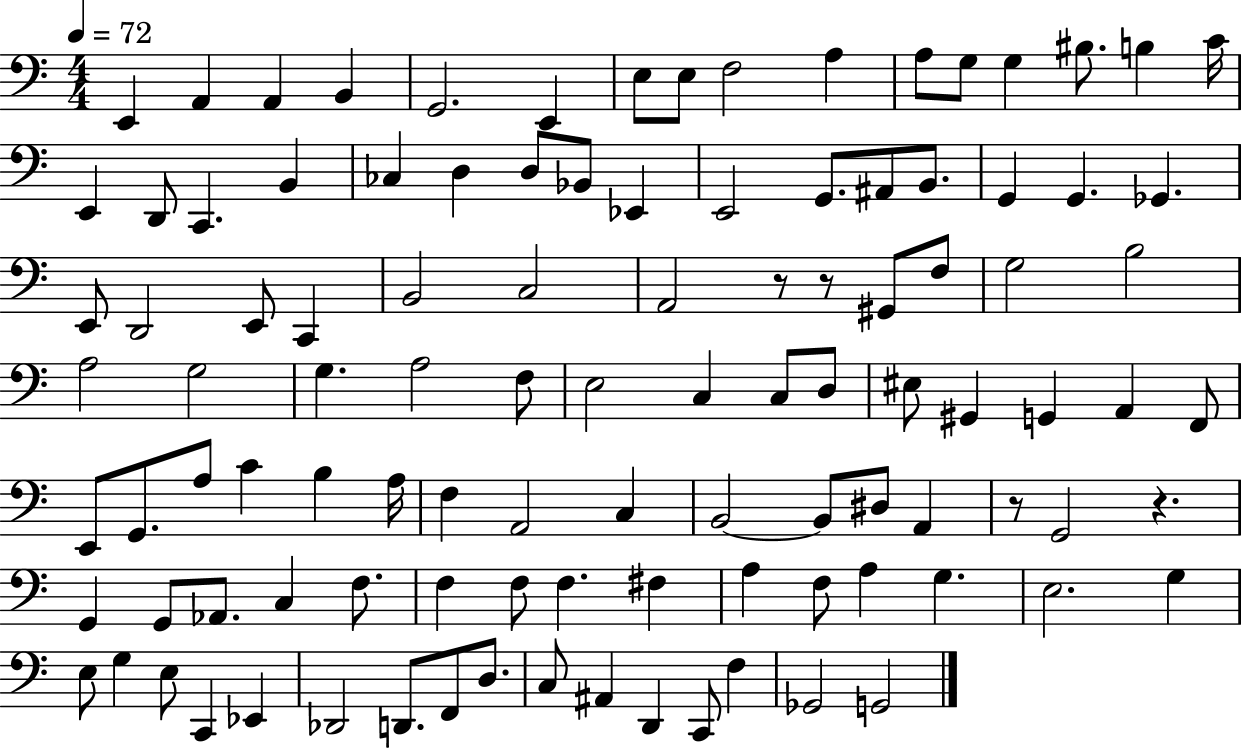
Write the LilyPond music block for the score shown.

{
  \clef bass
  \numericTimeSignature
  \time 4/4
  \key c \major
  \tempo 4 = 72
  e,4 a,4 a,4 b,4 | g,2. e,4 | e8 e8 f2 a4 | a8 g8 g4 bis8. b4 c'16 | \break e,4 d,8 c,4. b,4 | ces4 d4 d8 bes,8 ees,4 | e,2 g,8. ais,8 b,8. | g,4 g,4. ges,4. | \break e,8 d,2 e,8 c,4 | b,2 c2 | a,2 r8 r8 gis,8 f8 | g2 b2 | \break a2 g2 | g4. a2 f8 | e2 c4 c8 d8 | eis8 gis,4 g,4 a,4 f,8 | \break e,8 g,8. a8 c'4 b4 a16 | f4 a,2 c4 | b,2~ b,8 dis8 a,4 | r8 g,2 r4. | \break g,4 g,8 aes,8. c4 f8. | f4 f8 f4. fis4 | a4 f8 a4 g4. | e2. g4 | \break e8 g4 e8 c,4 ees,4 | des,2 d,8. f,8 d8. | c8 ais,4 d,4 c,8 f4 | ges,2 g,2 | \break \bar "|."
}